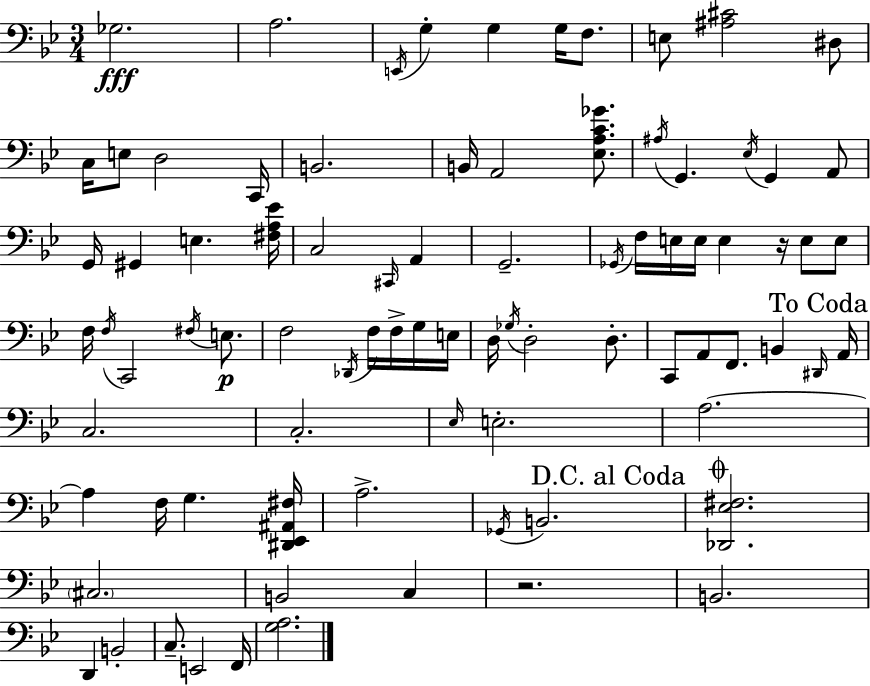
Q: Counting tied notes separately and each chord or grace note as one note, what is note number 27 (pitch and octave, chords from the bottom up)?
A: [F#3,A3,Eb4]